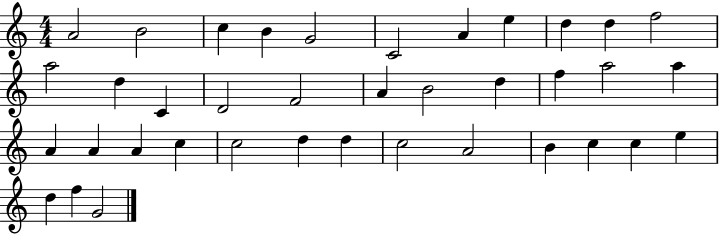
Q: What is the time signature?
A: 4/4